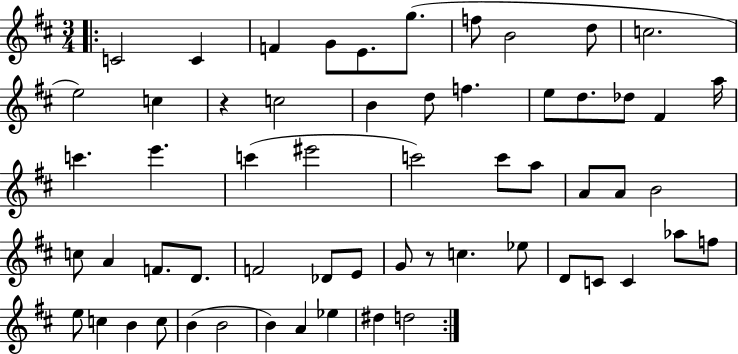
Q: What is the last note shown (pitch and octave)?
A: D5